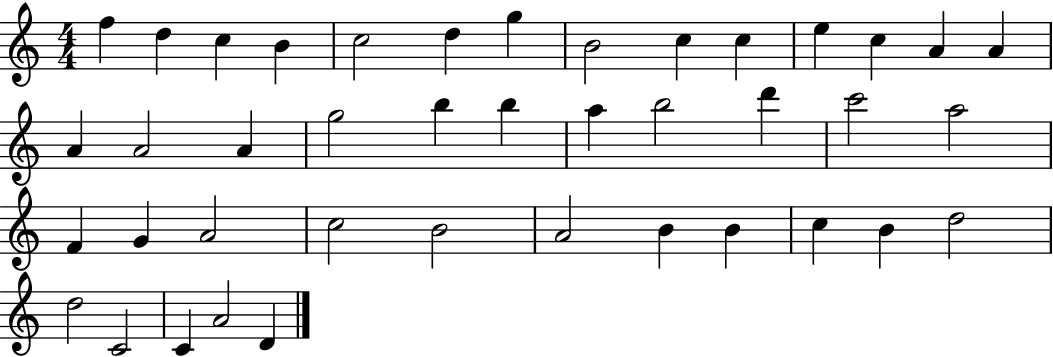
F5/q D5/q C5/q B4/q C5/h D5/q G5/q B4/h C5/q C5/q E5/q C5/q A4/q A4/q A4/q A4/h A4/q G5/h B5/q B5/q A5/q B5/h D6/q C6/h A5/h F4/q G4/q A4/h C5/h B4/h A4/h B4/q B4/q C5/q B4/q D5/h D5/h C4/h C4/q A4/h D4/q